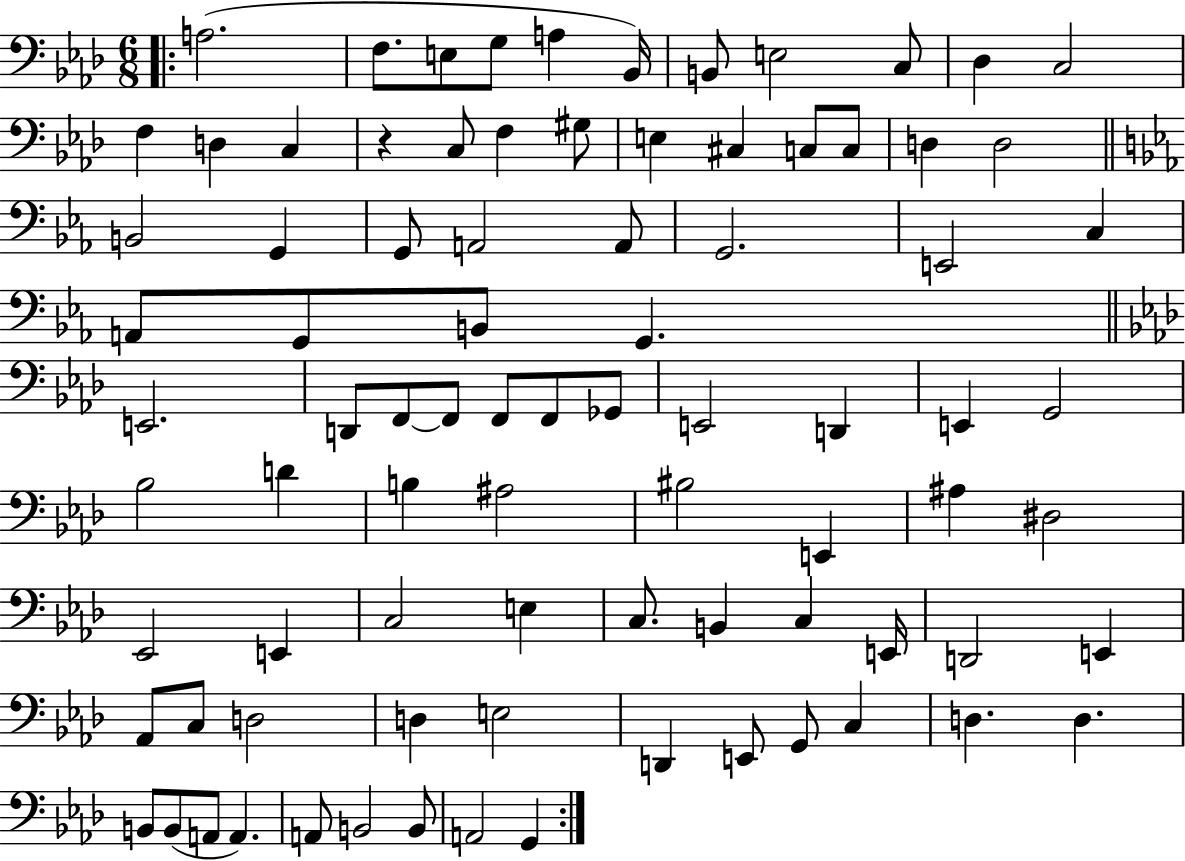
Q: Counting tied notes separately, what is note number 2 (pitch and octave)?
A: F3